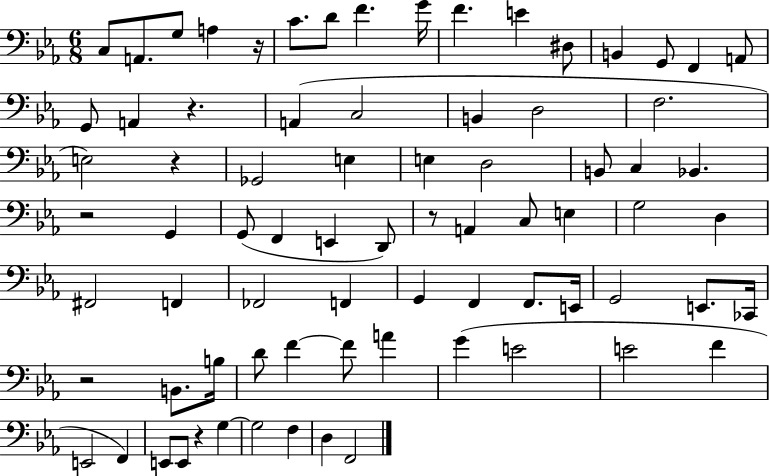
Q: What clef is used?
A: bass